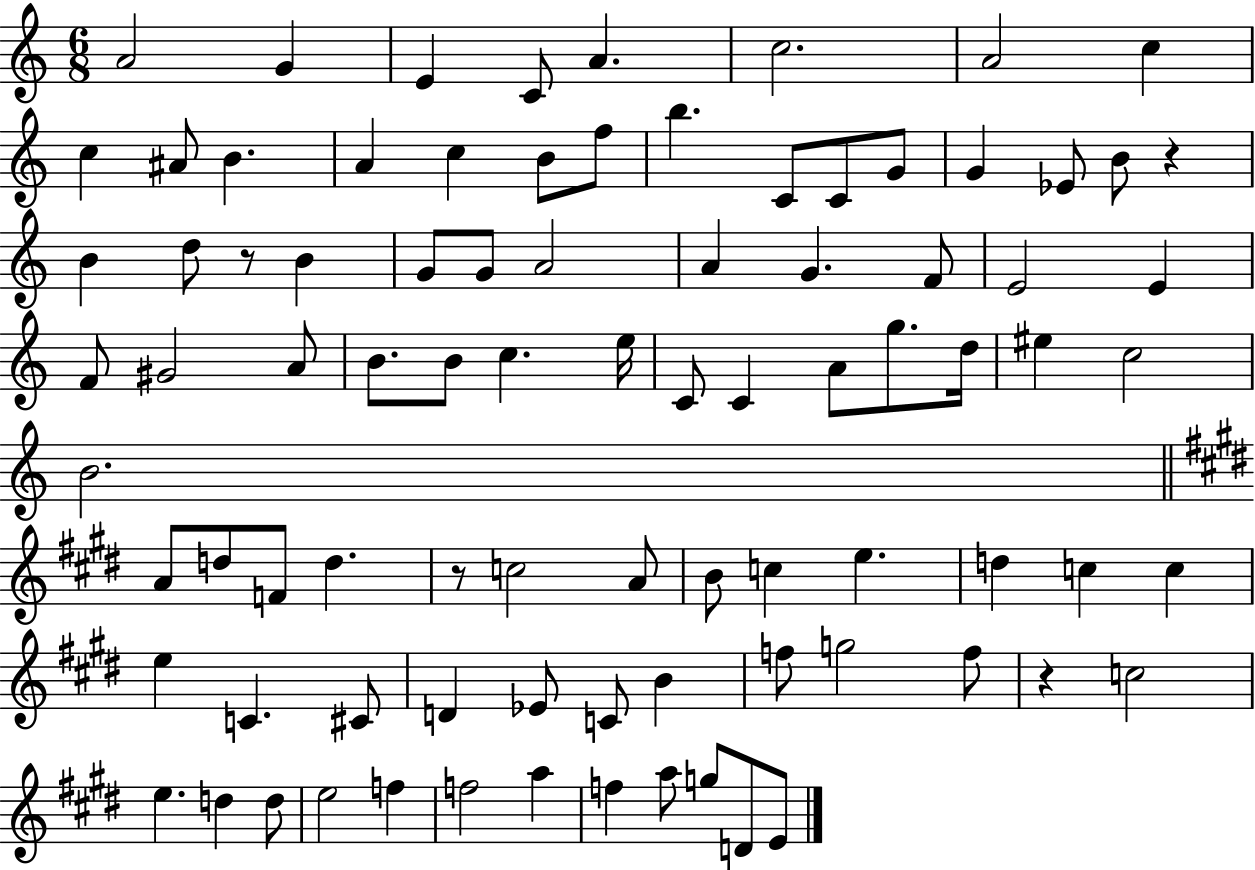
X:1
T:
M:6/8
L:1/8
K:C
A4 G2 | E2 C A3 | c6 | A4 c2 |
c2 ^A B3 | A2 c2 B f | b3 C C G | G2 _E B z2 |
B2 d z B2 | G G A4 | A2 G3 F | E4 E2 |
F ^G4 A | B3/2 B c3 e/2 | C C2 A g3/2 d/2 | ^e2 c4 |
B6 ||
K:E
A =d =F =d3 | z =c4 A | B =c2 e3 | =d2 =c2 =c2 |
e2 =C3 ^C | =D2 _E =C B2 | =f =g4 =f | z2 =c4 |
e3 =d2 =d | e4 =f2 | =f4 a2 | =f2 a =g =D E |]